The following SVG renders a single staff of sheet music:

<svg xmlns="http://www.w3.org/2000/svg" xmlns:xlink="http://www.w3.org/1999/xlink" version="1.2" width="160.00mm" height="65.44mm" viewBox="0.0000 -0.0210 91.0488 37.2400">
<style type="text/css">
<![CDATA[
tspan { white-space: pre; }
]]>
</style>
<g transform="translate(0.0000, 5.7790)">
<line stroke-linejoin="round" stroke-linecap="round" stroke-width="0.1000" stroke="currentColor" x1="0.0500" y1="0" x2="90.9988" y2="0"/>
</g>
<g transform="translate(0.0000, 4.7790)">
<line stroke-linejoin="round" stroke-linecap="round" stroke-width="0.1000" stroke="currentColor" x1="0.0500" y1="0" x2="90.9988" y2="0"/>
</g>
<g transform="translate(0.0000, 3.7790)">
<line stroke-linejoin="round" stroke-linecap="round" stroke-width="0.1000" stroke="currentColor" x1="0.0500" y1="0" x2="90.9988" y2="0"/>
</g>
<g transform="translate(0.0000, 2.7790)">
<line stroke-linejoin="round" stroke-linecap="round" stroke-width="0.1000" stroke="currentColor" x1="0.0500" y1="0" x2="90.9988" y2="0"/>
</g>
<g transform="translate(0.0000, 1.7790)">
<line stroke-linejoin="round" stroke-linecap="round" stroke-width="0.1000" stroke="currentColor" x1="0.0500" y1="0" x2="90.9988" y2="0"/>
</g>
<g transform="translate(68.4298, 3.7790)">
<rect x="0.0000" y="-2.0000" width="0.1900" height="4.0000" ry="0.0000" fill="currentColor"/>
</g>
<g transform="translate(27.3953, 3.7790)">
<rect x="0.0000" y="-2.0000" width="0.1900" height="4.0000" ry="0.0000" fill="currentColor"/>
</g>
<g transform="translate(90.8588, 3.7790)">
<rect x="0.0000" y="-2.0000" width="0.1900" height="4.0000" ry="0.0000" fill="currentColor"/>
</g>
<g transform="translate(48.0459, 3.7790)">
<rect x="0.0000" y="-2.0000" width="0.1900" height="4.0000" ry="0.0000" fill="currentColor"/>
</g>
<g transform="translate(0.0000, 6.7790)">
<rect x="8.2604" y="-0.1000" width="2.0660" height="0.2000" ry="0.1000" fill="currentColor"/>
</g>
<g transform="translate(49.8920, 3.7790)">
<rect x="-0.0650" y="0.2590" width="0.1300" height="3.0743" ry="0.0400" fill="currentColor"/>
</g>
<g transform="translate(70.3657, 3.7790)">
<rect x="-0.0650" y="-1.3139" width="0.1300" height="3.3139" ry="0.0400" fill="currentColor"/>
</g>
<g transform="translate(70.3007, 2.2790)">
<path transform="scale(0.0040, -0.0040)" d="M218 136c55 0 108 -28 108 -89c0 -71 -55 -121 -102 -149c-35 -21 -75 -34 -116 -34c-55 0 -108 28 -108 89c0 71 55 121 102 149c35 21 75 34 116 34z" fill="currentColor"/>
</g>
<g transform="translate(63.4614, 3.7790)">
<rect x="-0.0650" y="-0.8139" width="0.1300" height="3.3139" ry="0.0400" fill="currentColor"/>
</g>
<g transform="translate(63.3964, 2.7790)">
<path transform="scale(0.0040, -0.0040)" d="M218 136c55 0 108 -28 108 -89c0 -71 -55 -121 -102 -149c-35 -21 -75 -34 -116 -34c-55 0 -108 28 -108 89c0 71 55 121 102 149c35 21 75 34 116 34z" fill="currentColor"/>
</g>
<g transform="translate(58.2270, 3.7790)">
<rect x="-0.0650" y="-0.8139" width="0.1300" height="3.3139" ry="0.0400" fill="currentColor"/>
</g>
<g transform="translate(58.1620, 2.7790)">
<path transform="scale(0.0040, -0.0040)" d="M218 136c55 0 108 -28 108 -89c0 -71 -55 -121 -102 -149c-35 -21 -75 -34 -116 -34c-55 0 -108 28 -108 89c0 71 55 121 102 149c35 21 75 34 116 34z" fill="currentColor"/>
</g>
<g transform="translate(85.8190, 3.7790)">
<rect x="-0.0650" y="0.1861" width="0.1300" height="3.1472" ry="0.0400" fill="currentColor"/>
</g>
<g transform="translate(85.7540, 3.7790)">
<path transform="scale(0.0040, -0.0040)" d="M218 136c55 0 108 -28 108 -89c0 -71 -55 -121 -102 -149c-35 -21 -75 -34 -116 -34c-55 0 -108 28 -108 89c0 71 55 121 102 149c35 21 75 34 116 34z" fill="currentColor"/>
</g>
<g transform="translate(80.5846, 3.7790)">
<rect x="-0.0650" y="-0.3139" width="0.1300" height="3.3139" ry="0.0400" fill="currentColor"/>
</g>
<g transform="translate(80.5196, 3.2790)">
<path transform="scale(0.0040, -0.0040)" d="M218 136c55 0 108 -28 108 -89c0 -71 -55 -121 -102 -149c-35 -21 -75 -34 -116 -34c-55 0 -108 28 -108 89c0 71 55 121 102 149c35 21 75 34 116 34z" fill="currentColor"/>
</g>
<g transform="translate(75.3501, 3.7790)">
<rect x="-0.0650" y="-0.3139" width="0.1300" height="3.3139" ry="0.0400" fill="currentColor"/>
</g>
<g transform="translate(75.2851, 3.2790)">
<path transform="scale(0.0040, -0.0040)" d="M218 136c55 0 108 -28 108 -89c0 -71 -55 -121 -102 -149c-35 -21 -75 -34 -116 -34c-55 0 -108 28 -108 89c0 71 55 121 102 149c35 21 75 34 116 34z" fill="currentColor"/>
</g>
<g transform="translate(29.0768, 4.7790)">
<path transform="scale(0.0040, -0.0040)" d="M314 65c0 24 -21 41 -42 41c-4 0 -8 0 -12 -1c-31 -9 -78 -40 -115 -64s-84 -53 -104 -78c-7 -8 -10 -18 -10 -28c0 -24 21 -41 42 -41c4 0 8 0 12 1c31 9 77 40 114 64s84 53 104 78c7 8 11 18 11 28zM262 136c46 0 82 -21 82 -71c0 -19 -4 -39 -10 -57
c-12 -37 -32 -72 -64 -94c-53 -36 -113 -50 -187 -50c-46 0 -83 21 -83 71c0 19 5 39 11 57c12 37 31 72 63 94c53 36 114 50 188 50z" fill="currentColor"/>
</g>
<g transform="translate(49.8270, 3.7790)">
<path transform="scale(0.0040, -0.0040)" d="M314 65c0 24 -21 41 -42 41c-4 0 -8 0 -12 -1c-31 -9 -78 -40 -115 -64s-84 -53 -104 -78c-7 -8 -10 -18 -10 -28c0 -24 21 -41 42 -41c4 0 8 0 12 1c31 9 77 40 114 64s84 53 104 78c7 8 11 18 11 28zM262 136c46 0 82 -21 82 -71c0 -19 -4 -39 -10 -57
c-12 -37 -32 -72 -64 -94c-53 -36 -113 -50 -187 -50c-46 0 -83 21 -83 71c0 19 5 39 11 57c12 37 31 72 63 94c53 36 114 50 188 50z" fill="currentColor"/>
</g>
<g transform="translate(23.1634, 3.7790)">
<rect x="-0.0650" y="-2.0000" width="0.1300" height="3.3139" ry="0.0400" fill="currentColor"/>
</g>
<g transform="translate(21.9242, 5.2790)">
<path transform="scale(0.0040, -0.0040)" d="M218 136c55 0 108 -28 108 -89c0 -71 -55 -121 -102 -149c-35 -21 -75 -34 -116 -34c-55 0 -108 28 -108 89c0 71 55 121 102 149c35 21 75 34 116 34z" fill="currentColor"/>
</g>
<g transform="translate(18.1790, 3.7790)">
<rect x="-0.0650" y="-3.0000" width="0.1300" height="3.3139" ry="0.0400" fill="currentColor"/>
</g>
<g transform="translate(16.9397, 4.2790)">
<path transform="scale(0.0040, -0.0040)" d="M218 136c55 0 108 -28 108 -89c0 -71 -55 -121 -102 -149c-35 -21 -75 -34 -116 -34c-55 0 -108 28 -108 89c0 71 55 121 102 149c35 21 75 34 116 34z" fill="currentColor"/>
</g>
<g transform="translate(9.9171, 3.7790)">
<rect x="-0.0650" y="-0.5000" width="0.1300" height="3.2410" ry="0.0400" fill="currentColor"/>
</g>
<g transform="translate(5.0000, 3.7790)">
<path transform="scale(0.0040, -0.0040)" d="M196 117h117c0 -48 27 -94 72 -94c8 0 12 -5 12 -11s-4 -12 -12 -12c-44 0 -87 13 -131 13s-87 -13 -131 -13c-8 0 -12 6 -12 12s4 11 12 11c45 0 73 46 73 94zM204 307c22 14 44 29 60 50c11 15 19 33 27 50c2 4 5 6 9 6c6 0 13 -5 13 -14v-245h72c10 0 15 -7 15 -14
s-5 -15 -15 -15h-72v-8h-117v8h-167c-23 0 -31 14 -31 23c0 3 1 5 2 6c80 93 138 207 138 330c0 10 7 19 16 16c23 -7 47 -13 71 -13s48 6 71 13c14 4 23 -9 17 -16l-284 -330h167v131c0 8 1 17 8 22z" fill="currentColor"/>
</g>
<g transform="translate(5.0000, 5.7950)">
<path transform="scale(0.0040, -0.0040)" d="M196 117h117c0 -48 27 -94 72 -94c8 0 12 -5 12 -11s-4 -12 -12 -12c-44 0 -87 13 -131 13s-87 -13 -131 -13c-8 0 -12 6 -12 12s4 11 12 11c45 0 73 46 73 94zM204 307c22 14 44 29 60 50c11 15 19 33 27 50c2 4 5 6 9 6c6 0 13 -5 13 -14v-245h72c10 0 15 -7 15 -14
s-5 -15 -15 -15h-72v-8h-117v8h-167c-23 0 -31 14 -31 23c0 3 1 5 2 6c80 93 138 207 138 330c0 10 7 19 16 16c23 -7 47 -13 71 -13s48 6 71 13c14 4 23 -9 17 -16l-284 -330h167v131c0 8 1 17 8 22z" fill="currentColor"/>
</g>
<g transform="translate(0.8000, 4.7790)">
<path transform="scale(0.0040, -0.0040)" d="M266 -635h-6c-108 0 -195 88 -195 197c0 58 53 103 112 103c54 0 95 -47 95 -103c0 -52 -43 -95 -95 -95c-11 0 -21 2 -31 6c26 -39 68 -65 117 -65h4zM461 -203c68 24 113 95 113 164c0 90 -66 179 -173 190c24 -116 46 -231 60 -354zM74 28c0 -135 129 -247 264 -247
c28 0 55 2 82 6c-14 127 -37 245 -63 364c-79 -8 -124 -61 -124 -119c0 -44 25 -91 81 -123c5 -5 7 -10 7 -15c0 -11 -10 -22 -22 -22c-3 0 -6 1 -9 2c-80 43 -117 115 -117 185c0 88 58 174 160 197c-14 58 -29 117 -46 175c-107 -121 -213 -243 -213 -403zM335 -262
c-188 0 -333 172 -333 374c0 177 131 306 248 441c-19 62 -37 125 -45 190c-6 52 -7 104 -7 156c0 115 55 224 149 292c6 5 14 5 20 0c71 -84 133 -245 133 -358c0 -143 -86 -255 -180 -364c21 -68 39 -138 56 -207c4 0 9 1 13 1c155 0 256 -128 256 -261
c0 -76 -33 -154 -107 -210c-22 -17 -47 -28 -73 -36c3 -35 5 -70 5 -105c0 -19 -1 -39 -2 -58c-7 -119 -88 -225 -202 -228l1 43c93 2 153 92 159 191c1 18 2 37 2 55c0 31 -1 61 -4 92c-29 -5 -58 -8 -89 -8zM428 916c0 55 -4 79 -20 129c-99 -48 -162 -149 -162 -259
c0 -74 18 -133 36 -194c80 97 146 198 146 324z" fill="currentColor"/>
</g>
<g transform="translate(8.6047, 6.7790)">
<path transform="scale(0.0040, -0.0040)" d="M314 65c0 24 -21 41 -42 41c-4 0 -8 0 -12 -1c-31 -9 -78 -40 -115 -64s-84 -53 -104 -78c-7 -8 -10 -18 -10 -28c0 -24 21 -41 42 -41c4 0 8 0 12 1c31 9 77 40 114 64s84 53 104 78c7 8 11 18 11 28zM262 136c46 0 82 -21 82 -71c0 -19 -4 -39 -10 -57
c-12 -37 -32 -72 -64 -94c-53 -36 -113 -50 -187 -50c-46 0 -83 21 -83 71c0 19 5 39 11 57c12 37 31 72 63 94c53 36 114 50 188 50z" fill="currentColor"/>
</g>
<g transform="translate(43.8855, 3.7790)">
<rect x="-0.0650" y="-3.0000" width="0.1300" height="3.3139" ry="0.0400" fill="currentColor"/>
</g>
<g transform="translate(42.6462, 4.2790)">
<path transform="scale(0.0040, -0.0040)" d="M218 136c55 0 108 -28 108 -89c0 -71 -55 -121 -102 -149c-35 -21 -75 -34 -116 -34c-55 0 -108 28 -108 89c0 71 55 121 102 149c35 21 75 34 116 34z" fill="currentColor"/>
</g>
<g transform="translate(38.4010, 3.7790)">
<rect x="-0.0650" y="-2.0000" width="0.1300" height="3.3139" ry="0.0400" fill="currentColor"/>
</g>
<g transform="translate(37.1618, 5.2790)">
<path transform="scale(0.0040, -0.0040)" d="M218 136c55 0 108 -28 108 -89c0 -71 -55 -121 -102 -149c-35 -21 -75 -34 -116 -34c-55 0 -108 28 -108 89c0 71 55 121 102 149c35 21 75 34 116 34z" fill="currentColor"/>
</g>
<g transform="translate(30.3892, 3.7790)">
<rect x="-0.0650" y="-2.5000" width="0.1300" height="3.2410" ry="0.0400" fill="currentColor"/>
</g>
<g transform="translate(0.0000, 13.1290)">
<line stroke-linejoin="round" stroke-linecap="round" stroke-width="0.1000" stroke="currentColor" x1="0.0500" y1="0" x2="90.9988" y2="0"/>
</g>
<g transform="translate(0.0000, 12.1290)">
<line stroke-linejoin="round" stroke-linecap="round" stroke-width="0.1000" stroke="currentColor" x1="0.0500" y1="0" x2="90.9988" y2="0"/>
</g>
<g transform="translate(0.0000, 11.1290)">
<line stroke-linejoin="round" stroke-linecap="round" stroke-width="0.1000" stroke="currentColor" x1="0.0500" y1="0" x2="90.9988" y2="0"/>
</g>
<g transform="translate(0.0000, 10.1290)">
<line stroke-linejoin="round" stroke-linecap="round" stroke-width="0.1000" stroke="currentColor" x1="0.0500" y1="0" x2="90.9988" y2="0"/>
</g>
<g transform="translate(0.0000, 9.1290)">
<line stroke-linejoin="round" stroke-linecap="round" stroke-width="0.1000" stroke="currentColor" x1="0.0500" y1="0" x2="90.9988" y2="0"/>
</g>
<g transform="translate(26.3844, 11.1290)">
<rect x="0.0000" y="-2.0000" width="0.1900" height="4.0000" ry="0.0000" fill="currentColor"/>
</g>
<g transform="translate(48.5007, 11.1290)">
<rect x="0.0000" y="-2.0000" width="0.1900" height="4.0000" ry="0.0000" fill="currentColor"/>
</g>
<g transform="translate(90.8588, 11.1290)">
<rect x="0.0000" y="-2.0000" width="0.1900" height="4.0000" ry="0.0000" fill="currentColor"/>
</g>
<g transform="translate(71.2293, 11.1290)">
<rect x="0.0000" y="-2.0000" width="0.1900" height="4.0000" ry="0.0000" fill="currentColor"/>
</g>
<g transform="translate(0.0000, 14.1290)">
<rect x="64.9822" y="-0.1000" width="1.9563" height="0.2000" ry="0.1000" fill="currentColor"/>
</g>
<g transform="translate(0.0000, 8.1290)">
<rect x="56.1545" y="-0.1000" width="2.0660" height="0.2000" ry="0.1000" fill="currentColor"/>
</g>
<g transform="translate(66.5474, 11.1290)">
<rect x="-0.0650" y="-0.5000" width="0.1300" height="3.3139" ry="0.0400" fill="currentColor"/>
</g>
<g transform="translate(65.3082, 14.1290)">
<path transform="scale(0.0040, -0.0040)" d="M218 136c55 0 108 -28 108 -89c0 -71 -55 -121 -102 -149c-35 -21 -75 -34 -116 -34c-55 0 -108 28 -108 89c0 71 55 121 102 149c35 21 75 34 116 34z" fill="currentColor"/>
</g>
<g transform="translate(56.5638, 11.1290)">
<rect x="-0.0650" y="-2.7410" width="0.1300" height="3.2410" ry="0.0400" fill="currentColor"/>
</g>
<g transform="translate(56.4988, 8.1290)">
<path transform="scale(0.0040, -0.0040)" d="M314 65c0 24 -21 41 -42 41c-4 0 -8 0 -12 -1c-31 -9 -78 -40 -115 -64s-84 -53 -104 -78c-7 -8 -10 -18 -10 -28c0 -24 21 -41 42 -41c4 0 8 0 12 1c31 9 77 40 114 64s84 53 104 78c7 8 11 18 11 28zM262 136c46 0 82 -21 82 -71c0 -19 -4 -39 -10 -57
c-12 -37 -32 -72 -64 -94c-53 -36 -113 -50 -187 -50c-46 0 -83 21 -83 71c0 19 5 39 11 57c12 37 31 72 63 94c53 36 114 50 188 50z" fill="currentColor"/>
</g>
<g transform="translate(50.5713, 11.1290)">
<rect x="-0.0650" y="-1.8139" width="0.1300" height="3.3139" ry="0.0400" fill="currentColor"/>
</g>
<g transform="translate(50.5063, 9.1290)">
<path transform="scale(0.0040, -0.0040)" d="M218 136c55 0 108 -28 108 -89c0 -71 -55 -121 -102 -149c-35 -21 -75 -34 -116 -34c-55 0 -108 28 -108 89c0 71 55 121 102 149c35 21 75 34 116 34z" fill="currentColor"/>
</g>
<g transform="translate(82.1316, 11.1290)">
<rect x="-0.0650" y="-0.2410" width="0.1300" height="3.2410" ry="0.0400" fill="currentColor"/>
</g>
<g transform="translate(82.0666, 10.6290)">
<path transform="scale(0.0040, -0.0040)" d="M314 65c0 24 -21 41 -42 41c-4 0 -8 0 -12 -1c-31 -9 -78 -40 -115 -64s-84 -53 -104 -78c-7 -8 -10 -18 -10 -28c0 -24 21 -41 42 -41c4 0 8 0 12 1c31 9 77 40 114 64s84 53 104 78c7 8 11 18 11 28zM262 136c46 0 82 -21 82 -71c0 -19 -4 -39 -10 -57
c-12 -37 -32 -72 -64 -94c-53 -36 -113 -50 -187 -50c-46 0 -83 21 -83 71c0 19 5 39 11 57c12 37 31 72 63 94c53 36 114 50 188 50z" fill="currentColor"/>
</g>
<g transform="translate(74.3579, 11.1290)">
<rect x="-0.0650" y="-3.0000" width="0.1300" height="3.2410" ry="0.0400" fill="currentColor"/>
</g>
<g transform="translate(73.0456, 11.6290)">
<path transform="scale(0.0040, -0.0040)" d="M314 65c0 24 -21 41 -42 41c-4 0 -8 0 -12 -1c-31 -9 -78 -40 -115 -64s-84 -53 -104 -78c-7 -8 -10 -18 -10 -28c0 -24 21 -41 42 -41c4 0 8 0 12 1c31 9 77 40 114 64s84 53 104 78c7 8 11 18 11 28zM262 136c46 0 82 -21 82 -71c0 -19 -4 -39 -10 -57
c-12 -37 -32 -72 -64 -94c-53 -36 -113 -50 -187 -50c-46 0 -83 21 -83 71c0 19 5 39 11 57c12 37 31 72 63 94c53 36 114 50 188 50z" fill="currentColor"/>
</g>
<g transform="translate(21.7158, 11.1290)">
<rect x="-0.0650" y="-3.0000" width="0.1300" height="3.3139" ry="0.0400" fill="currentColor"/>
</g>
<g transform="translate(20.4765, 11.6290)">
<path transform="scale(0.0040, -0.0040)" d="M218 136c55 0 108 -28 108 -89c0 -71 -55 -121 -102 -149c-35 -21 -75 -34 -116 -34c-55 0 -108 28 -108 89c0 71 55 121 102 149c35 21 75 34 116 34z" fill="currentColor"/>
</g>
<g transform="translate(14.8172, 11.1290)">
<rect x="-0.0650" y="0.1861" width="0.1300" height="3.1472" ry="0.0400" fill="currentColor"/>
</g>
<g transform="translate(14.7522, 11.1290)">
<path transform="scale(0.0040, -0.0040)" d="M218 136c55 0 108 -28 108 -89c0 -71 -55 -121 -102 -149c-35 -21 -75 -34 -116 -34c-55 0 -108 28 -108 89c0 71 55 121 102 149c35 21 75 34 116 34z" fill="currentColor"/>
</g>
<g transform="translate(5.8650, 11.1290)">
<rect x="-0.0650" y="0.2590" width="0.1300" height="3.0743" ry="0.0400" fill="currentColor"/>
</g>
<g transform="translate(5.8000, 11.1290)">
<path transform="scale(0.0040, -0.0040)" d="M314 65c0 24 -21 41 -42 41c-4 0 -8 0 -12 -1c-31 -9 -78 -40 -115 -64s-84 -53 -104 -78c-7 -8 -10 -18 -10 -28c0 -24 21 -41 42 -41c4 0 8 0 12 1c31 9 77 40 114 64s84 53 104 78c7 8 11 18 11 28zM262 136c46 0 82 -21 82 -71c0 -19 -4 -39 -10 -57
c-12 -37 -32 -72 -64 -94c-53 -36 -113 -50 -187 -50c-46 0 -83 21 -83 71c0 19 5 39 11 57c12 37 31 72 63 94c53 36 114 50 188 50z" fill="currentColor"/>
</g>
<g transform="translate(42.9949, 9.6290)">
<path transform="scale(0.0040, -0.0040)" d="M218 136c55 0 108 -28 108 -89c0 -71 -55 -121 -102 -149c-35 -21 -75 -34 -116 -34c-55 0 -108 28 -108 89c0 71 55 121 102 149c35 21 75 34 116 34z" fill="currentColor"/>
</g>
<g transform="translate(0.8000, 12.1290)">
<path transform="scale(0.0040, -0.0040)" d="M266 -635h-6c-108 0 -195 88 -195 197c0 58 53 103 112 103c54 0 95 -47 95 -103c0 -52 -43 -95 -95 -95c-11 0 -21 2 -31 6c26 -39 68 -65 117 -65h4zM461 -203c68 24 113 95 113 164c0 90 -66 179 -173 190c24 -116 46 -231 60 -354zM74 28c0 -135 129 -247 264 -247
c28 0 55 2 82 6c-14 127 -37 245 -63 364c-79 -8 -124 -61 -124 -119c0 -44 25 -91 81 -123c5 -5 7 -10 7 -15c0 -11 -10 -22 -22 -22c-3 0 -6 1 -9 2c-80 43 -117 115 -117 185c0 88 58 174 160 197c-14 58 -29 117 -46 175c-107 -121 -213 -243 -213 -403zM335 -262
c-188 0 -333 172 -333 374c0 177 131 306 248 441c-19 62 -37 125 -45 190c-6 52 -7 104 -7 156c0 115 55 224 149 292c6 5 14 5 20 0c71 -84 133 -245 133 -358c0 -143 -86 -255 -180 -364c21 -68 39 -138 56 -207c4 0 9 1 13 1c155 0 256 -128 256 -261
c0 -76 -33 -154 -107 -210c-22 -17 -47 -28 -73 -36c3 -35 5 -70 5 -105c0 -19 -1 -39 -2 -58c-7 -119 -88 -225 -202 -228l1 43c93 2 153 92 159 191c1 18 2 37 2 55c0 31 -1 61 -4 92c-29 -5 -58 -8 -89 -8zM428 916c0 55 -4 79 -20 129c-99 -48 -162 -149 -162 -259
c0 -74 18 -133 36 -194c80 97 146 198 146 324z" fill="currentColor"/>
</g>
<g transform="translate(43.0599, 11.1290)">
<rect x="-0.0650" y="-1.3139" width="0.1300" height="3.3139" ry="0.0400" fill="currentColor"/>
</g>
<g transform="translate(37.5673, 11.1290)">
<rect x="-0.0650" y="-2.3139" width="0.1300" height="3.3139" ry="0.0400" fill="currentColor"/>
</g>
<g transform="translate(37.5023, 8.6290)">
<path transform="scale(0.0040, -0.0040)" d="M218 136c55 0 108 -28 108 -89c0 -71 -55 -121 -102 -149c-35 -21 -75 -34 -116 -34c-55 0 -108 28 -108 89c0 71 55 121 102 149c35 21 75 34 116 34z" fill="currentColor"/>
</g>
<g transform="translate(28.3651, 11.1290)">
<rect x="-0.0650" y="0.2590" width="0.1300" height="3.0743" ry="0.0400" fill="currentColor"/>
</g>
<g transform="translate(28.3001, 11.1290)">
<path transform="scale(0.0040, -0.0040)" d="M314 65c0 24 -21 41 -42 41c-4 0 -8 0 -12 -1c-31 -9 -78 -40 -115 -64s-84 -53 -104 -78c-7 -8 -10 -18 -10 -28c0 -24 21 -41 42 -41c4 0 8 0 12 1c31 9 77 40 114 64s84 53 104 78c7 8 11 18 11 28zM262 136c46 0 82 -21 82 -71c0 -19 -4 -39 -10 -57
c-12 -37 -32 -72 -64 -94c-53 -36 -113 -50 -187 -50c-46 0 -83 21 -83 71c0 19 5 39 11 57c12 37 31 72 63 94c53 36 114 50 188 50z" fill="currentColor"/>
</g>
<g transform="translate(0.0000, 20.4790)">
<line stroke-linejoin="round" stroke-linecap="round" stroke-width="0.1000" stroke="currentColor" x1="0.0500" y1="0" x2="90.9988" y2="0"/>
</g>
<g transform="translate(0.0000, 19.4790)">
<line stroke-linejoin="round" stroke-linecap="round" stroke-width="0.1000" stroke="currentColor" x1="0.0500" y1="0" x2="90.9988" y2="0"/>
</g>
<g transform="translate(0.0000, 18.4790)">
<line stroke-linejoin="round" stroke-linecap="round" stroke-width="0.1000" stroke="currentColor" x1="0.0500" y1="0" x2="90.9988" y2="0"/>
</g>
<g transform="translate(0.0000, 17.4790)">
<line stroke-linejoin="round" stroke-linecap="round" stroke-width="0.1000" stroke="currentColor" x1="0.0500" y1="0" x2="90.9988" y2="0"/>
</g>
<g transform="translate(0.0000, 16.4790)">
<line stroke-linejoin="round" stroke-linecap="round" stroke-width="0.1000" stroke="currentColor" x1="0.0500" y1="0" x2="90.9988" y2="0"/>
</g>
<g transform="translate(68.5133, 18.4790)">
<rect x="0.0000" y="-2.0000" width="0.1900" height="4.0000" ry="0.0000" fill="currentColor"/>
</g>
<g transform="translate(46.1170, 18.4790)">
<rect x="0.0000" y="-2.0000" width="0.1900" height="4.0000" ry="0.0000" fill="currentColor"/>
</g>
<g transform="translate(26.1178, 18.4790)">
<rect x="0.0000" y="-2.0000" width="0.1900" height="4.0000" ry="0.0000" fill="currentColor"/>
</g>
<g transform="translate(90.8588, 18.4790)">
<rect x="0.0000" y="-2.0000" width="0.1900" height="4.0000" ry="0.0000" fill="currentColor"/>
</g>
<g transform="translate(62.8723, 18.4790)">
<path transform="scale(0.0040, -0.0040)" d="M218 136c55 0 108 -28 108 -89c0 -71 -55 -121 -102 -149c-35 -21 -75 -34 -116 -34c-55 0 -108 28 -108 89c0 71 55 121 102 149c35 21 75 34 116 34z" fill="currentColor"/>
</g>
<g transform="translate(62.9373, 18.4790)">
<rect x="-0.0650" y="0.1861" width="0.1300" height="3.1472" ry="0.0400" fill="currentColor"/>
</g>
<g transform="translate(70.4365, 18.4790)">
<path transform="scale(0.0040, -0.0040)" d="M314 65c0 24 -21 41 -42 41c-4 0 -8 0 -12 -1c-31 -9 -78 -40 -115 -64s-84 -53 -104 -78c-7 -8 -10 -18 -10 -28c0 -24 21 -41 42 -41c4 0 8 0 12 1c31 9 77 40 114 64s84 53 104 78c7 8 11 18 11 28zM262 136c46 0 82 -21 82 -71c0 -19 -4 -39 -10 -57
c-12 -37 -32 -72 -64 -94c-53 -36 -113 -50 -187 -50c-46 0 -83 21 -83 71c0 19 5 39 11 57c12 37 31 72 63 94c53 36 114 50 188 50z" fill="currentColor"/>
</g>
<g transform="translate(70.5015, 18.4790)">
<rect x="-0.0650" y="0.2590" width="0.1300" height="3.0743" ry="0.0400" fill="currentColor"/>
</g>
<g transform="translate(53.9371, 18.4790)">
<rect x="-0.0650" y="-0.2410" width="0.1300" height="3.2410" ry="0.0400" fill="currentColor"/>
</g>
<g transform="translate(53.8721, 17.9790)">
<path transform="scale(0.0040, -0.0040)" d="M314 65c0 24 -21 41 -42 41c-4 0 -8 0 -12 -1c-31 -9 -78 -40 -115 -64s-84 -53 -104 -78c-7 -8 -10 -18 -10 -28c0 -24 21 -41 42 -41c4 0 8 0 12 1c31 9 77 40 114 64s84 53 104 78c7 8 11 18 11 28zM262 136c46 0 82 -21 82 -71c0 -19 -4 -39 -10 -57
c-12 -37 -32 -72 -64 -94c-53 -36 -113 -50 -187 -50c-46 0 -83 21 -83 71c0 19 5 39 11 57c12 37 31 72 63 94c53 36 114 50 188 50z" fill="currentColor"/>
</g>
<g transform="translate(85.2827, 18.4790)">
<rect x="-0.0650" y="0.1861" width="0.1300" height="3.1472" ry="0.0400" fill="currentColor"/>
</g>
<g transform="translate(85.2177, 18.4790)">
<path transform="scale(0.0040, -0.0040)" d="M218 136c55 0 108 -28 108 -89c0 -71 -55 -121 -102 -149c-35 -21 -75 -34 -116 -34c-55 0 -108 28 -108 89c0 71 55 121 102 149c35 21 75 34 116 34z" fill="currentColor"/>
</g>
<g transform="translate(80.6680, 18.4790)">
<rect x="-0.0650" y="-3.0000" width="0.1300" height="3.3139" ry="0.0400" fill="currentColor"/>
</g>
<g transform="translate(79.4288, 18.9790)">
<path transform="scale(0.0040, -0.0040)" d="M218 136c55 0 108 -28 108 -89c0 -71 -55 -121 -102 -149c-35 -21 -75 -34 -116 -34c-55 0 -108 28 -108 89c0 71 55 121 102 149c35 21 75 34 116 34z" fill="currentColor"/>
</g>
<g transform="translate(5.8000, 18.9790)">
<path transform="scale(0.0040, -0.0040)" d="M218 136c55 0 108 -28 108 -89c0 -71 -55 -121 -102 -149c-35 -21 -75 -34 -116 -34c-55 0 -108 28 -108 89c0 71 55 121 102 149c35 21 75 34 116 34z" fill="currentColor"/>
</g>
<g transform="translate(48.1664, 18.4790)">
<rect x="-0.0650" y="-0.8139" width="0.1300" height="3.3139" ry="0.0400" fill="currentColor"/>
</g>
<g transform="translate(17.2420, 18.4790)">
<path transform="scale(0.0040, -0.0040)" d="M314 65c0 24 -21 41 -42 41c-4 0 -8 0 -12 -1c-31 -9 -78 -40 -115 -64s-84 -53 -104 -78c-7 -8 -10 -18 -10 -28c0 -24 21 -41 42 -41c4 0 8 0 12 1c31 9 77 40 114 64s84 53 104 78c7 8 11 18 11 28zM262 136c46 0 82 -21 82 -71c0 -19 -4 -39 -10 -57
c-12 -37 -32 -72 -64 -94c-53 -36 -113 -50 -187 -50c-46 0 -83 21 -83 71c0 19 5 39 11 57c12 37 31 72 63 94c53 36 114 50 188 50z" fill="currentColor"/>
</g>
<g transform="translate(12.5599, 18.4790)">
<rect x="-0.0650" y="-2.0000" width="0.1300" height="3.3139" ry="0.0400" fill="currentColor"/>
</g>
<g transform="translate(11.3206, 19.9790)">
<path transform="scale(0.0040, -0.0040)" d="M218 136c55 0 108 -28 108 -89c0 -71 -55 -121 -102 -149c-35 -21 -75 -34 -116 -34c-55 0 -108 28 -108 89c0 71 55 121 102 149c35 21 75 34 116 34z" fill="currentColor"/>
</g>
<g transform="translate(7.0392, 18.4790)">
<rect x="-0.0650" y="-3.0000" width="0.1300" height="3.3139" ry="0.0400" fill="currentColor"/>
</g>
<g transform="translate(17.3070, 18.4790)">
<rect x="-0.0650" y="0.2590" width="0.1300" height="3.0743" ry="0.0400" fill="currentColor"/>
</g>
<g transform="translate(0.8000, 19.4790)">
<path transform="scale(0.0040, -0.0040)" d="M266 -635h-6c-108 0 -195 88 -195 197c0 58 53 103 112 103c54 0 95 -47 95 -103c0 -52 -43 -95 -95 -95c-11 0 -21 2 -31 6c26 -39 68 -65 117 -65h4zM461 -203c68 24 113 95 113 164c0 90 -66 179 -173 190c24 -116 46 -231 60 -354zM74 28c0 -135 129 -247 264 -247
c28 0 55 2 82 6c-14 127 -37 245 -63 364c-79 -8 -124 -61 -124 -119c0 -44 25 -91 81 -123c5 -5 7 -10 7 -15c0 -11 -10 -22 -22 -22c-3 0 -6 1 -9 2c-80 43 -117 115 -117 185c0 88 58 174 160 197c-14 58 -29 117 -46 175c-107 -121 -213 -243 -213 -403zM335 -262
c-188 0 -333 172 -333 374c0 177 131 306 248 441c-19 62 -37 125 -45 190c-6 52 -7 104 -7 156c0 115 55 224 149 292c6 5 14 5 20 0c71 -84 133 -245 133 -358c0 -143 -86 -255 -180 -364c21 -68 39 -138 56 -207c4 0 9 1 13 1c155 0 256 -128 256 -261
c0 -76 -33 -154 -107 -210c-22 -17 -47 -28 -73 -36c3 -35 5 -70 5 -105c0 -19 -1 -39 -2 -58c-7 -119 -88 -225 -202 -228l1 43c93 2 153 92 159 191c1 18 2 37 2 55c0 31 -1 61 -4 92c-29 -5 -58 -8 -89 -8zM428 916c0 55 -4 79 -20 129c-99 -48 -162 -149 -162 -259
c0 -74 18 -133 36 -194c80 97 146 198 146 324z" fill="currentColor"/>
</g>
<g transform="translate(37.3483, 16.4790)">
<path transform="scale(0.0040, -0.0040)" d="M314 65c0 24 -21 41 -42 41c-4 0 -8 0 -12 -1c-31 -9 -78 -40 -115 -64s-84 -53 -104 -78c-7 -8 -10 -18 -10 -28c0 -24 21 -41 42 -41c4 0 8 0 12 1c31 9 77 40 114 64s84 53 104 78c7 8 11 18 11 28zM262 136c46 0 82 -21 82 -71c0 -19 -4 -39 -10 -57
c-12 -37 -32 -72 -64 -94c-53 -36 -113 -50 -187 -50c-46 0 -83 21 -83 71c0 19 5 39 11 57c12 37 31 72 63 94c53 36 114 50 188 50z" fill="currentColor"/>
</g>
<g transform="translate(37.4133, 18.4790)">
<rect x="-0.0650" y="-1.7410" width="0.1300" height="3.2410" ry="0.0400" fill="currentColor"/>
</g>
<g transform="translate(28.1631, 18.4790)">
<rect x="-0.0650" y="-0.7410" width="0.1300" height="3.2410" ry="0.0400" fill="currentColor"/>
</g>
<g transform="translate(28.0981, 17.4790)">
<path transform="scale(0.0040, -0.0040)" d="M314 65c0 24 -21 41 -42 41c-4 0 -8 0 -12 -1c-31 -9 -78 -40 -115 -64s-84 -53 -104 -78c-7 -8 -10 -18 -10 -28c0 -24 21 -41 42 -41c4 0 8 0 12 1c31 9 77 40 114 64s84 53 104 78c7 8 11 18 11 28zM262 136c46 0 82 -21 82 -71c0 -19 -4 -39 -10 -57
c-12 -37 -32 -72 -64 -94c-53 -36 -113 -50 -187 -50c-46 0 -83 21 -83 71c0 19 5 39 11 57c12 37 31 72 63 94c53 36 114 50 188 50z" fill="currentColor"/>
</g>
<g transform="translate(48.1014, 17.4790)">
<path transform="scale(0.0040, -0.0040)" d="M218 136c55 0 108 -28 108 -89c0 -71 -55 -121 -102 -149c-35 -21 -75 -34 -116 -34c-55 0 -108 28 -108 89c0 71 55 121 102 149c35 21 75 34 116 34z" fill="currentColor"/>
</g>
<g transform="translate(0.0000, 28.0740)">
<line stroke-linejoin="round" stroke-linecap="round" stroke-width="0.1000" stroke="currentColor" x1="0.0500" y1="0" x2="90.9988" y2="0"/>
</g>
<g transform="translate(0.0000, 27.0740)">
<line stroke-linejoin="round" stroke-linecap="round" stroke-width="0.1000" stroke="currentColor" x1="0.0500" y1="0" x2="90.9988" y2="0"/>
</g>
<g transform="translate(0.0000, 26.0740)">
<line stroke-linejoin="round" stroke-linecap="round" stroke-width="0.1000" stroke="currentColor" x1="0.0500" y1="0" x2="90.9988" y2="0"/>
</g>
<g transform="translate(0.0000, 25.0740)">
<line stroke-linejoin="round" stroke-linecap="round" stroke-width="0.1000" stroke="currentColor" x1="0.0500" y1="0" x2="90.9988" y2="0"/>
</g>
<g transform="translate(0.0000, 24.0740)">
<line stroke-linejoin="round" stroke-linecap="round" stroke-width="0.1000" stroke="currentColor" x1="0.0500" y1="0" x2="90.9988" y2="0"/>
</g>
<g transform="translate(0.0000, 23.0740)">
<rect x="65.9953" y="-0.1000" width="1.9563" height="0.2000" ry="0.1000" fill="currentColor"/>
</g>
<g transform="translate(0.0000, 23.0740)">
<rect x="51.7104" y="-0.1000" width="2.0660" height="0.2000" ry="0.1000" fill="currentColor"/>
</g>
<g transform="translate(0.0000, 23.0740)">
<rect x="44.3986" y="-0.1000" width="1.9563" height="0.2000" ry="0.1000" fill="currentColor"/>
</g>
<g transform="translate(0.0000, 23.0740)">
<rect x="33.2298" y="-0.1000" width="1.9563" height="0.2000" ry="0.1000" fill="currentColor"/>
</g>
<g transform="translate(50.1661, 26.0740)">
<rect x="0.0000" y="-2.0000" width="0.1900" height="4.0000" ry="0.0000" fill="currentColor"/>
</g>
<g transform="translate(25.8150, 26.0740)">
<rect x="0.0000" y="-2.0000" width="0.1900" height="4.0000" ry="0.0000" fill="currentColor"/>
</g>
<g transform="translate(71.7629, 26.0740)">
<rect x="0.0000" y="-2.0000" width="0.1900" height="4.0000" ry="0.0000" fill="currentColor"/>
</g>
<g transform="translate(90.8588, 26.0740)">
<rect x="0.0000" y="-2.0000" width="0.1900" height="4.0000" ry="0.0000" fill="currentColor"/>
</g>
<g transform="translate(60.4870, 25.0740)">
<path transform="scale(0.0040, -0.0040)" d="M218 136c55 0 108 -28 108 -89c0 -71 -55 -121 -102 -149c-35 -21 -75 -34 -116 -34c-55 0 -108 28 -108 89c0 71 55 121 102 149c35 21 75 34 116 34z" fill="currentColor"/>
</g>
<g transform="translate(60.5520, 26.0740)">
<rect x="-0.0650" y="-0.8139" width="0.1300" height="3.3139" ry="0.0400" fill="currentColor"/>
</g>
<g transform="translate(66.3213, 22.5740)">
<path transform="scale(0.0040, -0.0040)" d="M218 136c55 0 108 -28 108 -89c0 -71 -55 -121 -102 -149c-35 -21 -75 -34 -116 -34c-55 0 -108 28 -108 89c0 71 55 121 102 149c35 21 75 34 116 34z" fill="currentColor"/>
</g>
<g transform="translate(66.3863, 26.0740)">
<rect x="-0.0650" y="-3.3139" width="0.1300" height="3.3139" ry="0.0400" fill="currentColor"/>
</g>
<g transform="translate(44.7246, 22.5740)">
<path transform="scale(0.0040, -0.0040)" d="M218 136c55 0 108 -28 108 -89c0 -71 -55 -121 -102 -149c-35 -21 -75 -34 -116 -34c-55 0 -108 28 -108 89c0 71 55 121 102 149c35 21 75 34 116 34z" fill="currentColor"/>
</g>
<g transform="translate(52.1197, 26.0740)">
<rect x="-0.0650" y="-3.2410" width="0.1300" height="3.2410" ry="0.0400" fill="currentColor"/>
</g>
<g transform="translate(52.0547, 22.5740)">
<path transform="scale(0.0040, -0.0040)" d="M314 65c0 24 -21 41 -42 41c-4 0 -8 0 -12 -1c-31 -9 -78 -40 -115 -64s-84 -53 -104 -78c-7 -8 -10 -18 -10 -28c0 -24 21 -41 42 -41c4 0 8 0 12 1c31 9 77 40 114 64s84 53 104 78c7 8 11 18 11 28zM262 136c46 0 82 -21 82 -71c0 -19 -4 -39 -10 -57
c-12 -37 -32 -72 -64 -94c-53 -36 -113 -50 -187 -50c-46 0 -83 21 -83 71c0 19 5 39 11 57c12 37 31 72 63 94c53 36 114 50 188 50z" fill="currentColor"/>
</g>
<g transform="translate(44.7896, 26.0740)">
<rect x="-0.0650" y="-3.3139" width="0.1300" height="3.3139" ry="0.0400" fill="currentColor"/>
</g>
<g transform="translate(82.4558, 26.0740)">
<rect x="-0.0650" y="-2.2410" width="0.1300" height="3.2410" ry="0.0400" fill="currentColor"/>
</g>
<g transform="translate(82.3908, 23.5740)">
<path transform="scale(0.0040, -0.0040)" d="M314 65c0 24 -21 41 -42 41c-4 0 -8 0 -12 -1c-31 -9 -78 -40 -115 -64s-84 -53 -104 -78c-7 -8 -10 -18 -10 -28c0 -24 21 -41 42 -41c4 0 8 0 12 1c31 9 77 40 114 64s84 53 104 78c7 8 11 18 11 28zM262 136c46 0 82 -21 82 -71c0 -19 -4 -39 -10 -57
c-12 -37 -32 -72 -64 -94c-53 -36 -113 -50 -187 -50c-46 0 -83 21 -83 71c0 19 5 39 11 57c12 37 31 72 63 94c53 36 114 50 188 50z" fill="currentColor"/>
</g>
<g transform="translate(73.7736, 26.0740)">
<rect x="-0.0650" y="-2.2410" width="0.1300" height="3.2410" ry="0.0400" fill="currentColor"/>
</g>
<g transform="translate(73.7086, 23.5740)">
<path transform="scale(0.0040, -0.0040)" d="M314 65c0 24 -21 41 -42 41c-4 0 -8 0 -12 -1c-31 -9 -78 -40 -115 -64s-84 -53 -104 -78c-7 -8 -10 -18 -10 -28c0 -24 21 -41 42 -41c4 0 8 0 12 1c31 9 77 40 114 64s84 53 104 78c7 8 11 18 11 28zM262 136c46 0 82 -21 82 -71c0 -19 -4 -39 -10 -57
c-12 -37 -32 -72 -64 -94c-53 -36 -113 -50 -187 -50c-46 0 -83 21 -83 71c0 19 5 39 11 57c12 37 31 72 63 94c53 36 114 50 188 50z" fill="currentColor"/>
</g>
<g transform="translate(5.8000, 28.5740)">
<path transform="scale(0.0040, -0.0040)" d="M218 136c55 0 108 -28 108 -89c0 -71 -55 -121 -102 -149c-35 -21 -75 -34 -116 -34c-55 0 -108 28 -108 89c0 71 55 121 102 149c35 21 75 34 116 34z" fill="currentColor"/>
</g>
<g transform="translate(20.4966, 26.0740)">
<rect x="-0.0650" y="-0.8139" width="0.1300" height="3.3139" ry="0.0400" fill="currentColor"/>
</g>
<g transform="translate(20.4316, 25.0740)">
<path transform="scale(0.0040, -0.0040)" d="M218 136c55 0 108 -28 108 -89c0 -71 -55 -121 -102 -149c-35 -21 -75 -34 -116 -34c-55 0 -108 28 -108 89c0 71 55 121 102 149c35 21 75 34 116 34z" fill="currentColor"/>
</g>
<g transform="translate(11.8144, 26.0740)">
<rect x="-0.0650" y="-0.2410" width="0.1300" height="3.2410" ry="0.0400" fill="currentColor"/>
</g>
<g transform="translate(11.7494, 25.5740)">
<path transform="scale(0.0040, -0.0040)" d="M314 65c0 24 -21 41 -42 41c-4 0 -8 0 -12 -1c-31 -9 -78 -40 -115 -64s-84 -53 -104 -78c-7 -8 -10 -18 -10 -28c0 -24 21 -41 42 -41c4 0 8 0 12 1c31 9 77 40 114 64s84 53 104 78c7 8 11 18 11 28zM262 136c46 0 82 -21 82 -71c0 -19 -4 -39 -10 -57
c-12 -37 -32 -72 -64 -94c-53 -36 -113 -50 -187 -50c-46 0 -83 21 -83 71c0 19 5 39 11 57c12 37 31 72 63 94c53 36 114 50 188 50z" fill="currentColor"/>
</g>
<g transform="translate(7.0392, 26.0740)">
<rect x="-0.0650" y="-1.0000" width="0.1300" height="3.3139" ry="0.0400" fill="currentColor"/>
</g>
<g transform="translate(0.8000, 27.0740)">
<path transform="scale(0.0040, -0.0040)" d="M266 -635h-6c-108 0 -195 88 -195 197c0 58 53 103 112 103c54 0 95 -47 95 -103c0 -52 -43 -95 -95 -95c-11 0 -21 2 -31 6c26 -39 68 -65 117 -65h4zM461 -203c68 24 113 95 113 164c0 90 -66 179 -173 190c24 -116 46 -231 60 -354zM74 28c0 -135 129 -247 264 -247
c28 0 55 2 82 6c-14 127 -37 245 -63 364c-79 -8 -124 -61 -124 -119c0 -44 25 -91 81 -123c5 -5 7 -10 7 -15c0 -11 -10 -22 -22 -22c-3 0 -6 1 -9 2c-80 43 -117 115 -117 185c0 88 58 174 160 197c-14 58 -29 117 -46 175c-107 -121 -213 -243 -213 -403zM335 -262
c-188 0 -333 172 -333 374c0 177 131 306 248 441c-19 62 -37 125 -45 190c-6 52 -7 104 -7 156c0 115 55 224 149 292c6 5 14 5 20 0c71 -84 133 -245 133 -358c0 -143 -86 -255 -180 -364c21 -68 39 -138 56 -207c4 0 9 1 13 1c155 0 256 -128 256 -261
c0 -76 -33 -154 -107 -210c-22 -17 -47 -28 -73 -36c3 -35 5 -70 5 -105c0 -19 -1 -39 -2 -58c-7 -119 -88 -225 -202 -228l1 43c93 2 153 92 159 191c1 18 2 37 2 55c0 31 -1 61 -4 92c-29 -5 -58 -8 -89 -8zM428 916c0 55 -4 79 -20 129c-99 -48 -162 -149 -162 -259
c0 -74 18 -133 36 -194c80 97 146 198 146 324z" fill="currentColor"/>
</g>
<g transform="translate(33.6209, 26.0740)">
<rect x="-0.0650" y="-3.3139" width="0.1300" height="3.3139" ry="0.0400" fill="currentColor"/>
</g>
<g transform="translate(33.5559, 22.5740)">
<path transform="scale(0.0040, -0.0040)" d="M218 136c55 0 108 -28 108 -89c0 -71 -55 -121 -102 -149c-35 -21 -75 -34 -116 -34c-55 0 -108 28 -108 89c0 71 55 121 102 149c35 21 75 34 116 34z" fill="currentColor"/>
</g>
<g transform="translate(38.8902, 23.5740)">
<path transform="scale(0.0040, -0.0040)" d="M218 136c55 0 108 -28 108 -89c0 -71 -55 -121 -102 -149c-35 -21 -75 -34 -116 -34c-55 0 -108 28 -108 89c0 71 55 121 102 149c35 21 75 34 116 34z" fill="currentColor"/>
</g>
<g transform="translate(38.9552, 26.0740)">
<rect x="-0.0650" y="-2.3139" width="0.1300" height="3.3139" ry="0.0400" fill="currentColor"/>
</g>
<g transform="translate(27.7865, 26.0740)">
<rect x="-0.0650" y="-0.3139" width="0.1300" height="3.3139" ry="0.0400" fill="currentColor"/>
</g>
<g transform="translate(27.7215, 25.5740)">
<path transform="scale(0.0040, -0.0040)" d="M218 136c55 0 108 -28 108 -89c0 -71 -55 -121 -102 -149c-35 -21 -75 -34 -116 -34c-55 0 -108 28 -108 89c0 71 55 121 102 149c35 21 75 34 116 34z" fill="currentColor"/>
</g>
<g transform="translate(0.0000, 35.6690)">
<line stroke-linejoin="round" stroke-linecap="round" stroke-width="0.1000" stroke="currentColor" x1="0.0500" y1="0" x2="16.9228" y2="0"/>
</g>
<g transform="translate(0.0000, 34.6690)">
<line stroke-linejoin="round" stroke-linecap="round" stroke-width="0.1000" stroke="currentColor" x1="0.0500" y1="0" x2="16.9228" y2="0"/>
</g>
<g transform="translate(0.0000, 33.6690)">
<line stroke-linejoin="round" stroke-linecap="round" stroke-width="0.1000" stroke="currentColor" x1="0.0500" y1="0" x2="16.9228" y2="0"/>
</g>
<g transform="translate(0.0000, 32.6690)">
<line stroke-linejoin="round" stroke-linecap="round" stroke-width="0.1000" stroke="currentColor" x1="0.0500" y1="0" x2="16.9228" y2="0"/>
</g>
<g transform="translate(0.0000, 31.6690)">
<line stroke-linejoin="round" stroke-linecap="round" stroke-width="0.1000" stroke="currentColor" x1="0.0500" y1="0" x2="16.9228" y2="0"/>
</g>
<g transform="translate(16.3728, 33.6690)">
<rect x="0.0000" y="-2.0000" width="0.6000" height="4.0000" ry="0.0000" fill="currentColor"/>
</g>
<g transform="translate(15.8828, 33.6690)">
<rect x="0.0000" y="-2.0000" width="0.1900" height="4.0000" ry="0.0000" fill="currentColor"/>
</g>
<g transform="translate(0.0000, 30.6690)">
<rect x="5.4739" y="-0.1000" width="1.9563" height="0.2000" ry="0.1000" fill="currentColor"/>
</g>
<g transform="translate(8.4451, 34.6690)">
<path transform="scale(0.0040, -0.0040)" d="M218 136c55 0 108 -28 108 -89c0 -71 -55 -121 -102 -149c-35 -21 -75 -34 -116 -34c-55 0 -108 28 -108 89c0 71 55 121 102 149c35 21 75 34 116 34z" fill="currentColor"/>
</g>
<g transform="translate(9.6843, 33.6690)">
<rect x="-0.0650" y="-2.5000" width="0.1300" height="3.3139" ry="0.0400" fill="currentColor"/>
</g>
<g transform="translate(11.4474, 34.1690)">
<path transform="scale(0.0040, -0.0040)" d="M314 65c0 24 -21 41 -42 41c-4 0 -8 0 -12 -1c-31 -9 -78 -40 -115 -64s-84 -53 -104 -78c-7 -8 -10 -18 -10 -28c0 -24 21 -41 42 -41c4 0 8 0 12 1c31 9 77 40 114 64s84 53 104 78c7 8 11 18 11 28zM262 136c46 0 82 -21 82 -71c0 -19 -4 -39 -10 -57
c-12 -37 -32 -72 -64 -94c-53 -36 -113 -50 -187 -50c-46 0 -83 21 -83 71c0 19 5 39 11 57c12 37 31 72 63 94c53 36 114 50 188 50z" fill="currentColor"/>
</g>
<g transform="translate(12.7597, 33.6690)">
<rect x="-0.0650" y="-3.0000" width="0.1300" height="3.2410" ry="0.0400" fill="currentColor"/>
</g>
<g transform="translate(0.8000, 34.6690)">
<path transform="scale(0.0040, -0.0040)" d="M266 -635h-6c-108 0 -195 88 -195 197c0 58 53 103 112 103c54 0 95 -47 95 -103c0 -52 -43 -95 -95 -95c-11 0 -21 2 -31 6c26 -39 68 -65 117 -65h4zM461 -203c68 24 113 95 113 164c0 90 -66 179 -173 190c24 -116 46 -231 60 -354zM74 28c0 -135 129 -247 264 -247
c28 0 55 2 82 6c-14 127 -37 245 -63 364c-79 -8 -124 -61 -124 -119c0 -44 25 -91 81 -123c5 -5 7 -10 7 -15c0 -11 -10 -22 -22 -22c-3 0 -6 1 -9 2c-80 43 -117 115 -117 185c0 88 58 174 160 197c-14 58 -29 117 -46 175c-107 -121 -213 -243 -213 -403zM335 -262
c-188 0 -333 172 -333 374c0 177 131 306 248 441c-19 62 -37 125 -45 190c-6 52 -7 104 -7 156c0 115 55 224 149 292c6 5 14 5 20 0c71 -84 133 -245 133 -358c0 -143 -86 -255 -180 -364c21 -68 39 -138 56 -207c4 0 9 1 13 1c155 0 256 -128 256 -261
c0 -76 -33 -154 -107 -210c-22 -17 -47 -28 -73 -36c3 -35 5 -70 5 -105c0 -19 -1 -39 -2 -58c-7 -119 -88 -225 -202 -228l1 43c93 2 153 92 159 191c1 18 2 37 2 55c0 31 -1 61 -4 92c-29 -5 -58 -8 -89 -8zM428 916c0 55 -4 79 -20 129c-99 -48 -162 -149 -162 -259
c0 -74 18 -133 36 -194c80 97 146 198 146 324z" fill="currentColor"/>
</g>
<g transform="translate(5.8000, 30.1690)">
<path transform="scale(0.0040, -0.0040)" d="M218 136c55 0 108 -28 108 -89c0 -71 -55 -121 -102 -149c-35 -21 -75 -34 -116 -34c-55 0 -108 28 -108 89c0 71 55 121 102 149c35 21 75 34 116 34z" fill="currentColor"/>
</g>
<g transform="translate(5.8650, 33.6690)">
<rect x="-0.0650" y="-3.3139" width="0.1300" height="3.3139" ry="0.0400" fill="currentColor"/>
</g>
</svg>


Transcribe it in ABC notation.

X:1
T:
M:4/4
L:1/8
K:C
C4 A2 F2 | G4 F2 A2 | B4 d2 d2 | e2 c2 c2 B2 |
B4 B2 A2 | B4 g2 e2 | f2 a4 C2 | A4 c4 |
A2 F2 B4 | d4 f4 | d2 c4 B2 | B4 A2 B2 |
D2 c4 d2 | c2 b2 g2 b2 | b4 d2 b2 | g4 g4 |
b2 G2 A4 |]